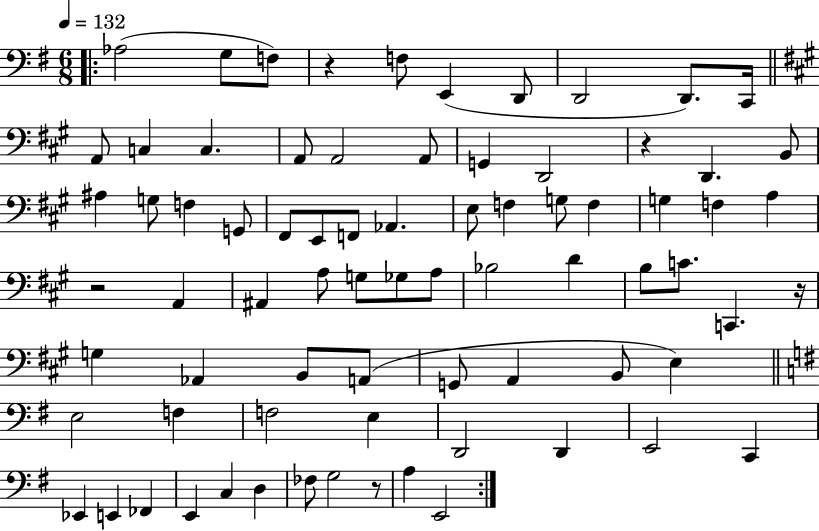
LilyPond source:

{
  \clef bass
  \numericTimeSignature
  \time 6/8
  \key g \major
  \tempo 4 = 132
  \repeat volta 2 { \bar ".|:" aes2( g8 f8) | r4 f8 e,4( d,8 | d,2 d,8.) c,16 | \bar "||" \break \key a \major a,8 c4 c4. | a,8 a,2 a,8 | g,4 d,2 | r4 d,4. b,8 | \break ais4 g8 f4 g,8 | fis,8 e,8 f,8 aes,4. | e8 f4 g8 f4 | g4 f4 a4 | \break r2 a,4 | ais,4 a8 g8 ges8 a8 | bes2 d'4 | b8 c'8. c,4. r16 | \break g4 aes,4 b,8 a,8( | g,8 a,4 b,8 e4) | \bar "||" \break \key g \major e2 f4 | f2 e4 | d,2 d,4 | e,2 c,4 | \break ees,4 e,4 fes,4 | e,4 c4 d4 | fes8 g2 r8 | a4 e,2 | \break }
}